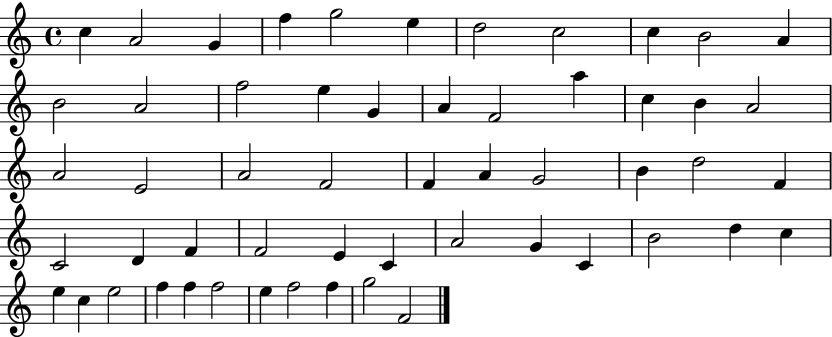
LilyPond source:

{
  \clef treble
  \time 4/4
  \defaultTimeSignature
  \key c \major
  c''4 a'2 g'4 | f''4 g''2 e''4 | d''2 c''2 | c''4 b'2 a'4 | \break b'2 a'2 | f''2 e''4 g'4 | a'4 f'2 a''4 | c''4 b'4 a'2 | \break a'2 e'2 | a'2 f'2 | f'4 a'4 g'2 | b'4 d''2 f'4 | \break c'2 d'4 f'4 | f'2 e'4 c'4 | a'2 g'4 c'4 | b'2 d''4 c''4 | \break e''4 c''4 e''2 | f''4 f''4 f''2 | e''4 f''2 f''4 | g''2 f'2 | \break \bar "|."
}